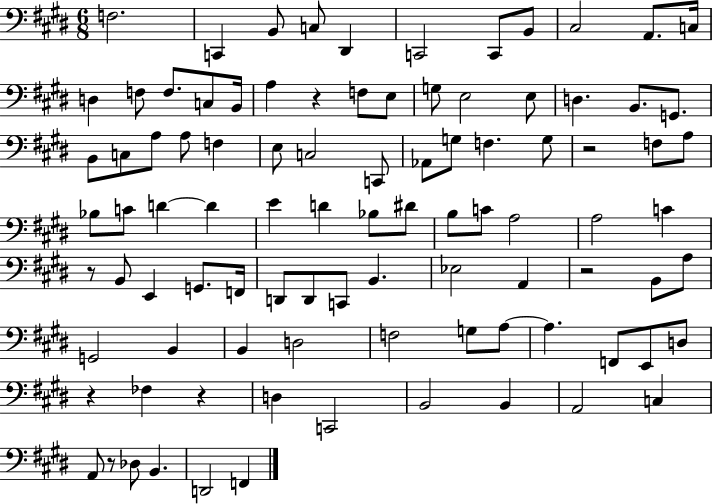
{
  \clef bass
  \numericTimeSignature
  \time 6/8
  \key e \major
  f2. | c,4 b,8 c8 dis,4 | c,2 c,8 b,8 | cis2 a,8. c16 | \break d4 f8 f8. c8 b,16 | a4 r4 f8 e8 | g8 e2 e8 | d4. b,8. g,8. | \break b,8 c8 a8 a8 f4 | e8 c2 c,8 | aes,8 g8 f4. g8 | r2 f8 a8 | \break bes8 c'8 d'4~ d'4 | e'4 d'4 bes8 dis'8 | b8 c'8 a2 | a2 c'4 | \break r8 b,8 e,4 g,8. f,16 | d,8 d,8 c,8 b,4. | ees2 a,4 | r2 b,8 a8 | \break g,2 b,4 | b,4 d2 | f2 g8 a8~ | a4. f,8 e,8 d8 | \break r4 fes4 r4 | d4 c,2 | b,2 b,4 | a,2 c4 | \break a,8 r8 des8 b,4. | d,2 f,4 | \bar "|."
}